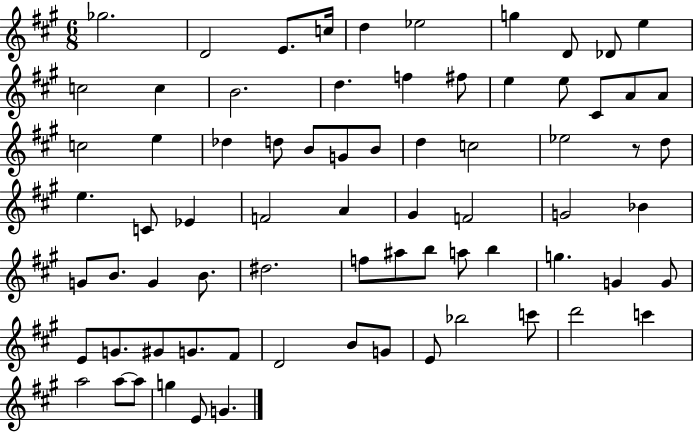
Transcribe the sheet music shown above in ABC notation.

X:1
T:
M:6/8
L:1/8
K:A
_g6 | D4 E3/2 =c/2 | d2 _e4 | =g2 D _D e2 |
=c4 =c2 | B6 | d3 =f2 ^f | e2 e C A A |
=c4 e2 | _d2 =d B =G B | d2 =c4 | _e4 z d |
e3 =C _E2 | =F4 A2 | G2 =F4 | =G4 _B2 |
=G B3/2 =G2 B3/2 | ^d6 | =f ^a b =a b2 | =g3 =G2 =G |
E =G3/2 ^G =G3/2 F | D4 B =G | E _b4 =c' | d'4 =c'2 |
a4 a- a | =g2 E =G3 |]